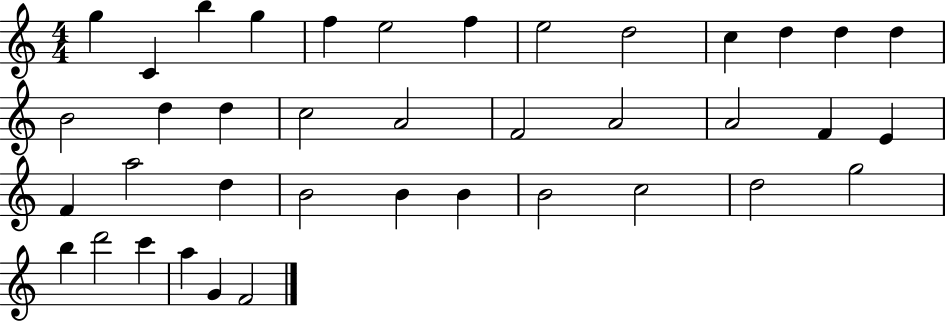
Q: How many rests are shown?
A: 0